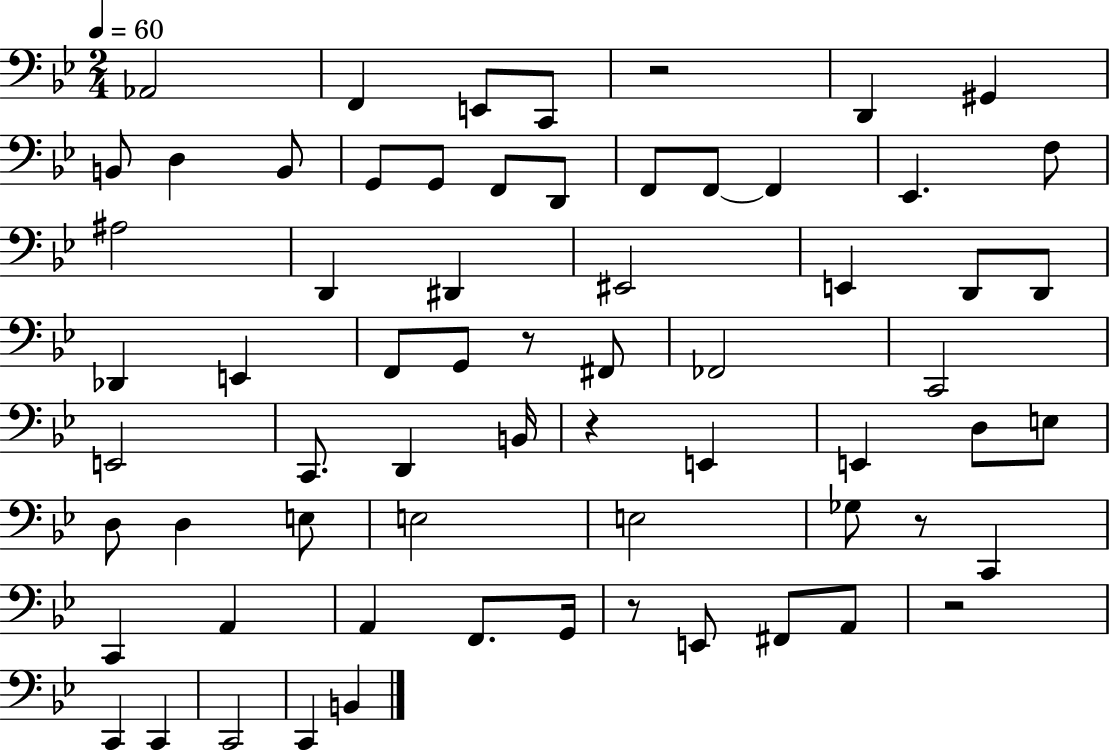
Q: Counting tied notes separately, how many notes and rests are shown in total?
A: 66